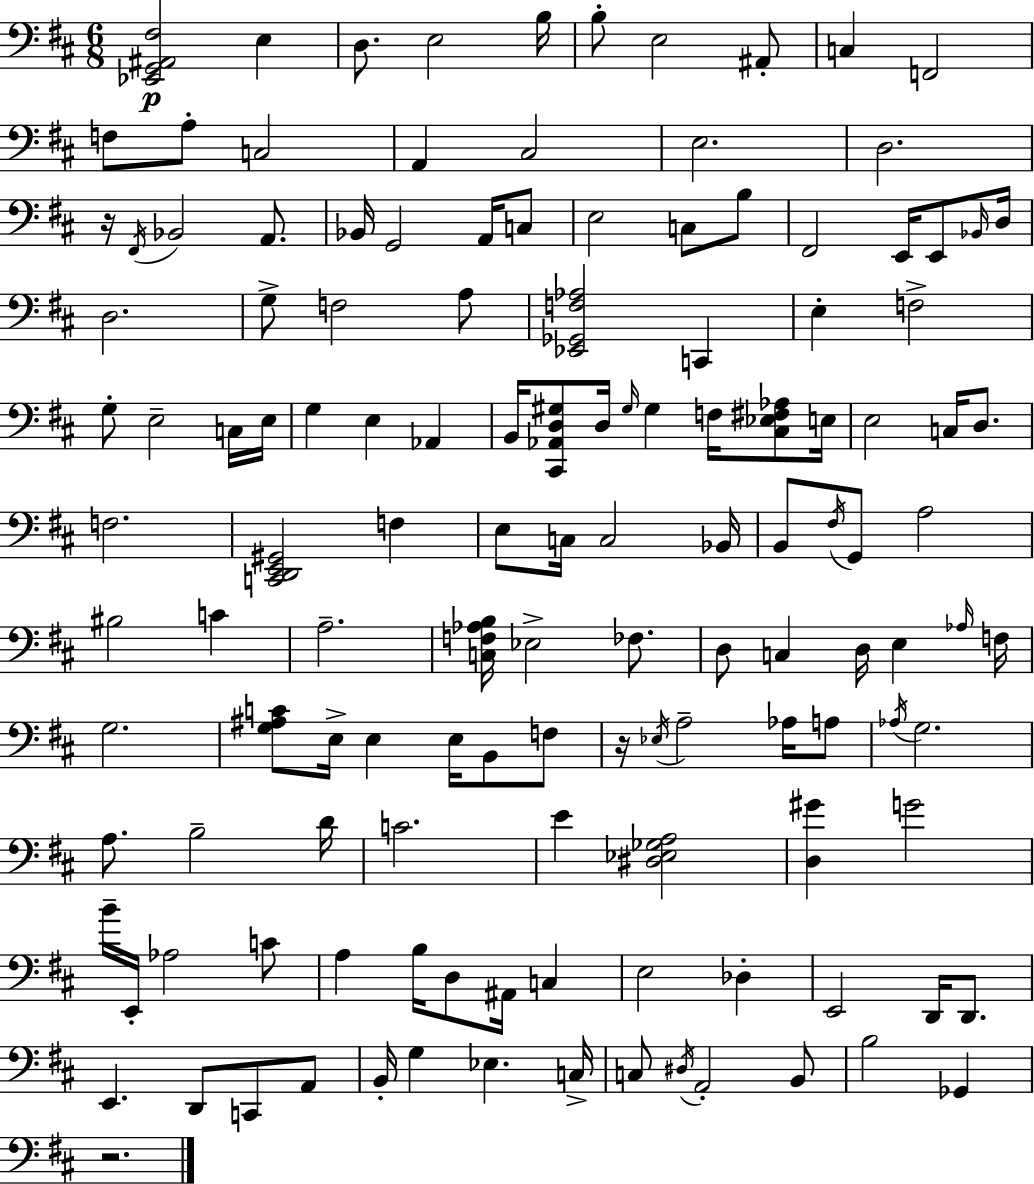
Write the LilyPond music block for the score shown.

{
  \clef bass
  \numericTimeSignature
  \time 6/8
  \key d \major
  <ees, g, ais, fis>2\p e4 | d8. e2 b16 | b8-. e2 ais,8-. | c4 f,2 | \break f8 a8-. c2 | a,4 cis2 | e2. | d2. | \break r16 \acciaccatura { fis,16 } bes,2 a,8. | bes,16 g,2 a,16 c8 | e2 c8 b8 | fis,2 e,16 e,8 \grace { bes,16 } d16 | \break d2. | g8-> f2 a8 | <ees, ges, f aes>2 c,4 | e4-. f2-> | \break g8-. e2-- c16 e16 | g4 e4 aes,4 | b,16 <cis, aes, d gis>8 d16 \grace { gis16 } gis4 f16 <cis ees fis aes>8 e16 | e2 c16 d8. | \break f2. | <c, d, e, gis,>2 f4 | e8 c16 c2 bes,16 | b,8 \acciaccatura { fis16 } g,8 a2 | \break bis2 c'4 | a2.-- | <c f aes b>16 ees2-> fes8. | d8 c4 d16 e4 \grace { aes16 } f16 | \break g2. | <g ais c'>8 e16-> e4 e16 b,8 f8 | r16 \acciaccatura { ees16 } a2-- aes16 a8 | \acciaccatura { aes16 } g2. | \break a8. b2-- d'16 | c'2. | e'4 <dis ees ges a>2 | <d gis'>4 g'2 | \break b'16-- e,16-. aes2 c'8 | a4 b16 d8 ais,16 c4 | e2 des4-. | e,2 d,16 d,8. | \break e,4. d,8 c,8 a,8 | b,16-. g4 ees4. c16-> | c8 \acciaccatura { dis16 } a,2-. b,8 | b2 ges,4 | \break r2. | \bar "|."
}